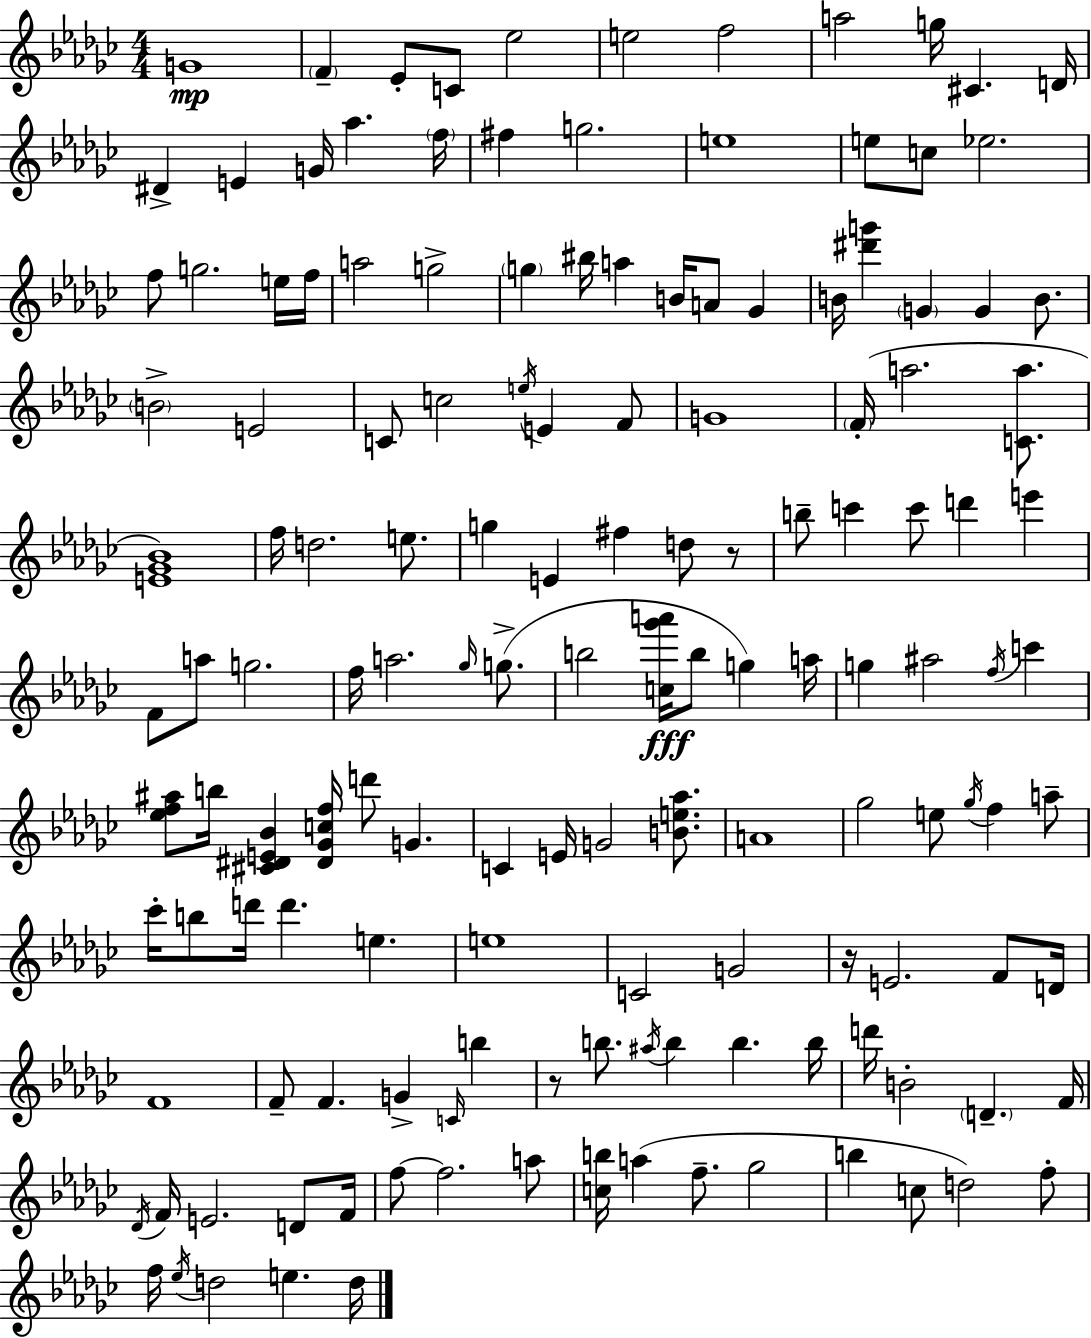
G4/w F4/q Eb4/e C4/e Eb5/h E5/h F5/h A5/h G5/s C#4/q. D4/s D#4/q E4/q G4/s Ab5/q. F5/s F#5/q G5/h. E5/w E5/e C5/e Eb5/h. F5/e G5/h. E5/s F5/s A5/h G5/h G5/q B#5/s A5/q B4/s A4/e Gb4/q B4/s [D#6,G6]/q G4/q G4/q B4/e. B4/h E4/h C4/e C5/h {E5/s} E4/q F4/e G4/w F4/s A5/h. [C4,A5]/e. [E4,Gb4,Bb4]/w F5/s D5/h. E5/e. G5/q E4/q F#5/q D5/e R/e B5/e C6/q C6/e D6/q E6/q F4/e A5/e G5/h. F5/s A5/h. {Gb5/s} G5/e. B5/h [C5,Gb6,A6]/s B5/e G5/q A5/s G5/q A#5/h {F5/s} C6/q [Eb5,F5,A#5]/e B5/s [C#4,D#4,E4,Bb4]/q [D#4,Gb4,C5,F5]/s D6/e G4/q. C4/q E4/s G4/h [B4,E5,Ab5]/e. A4/w Gb5/h E5/e {Gb5/s} F5/q A5/e Cb6/s B5/e D6/s D6/q. E5/q. E5/w C4/h G4/h R/s E4/h. F4/e D4/s F4/w F4/e F4/q. G4/q {C4/s} B5/q R/e B5/e. {A#5/s} B5/q B5/q. B5/s D6/s B4/h D4/q. F4/s {Db4/s} F4/s E4/h. D4/e F4/s F5/e F5/h. A5/e [C5,B5]/s A5/q F5/e. Gb5/h B5/q C5/e D5/h F5/e F5/s {Eb5/s} D5/h E5/q. D5/s